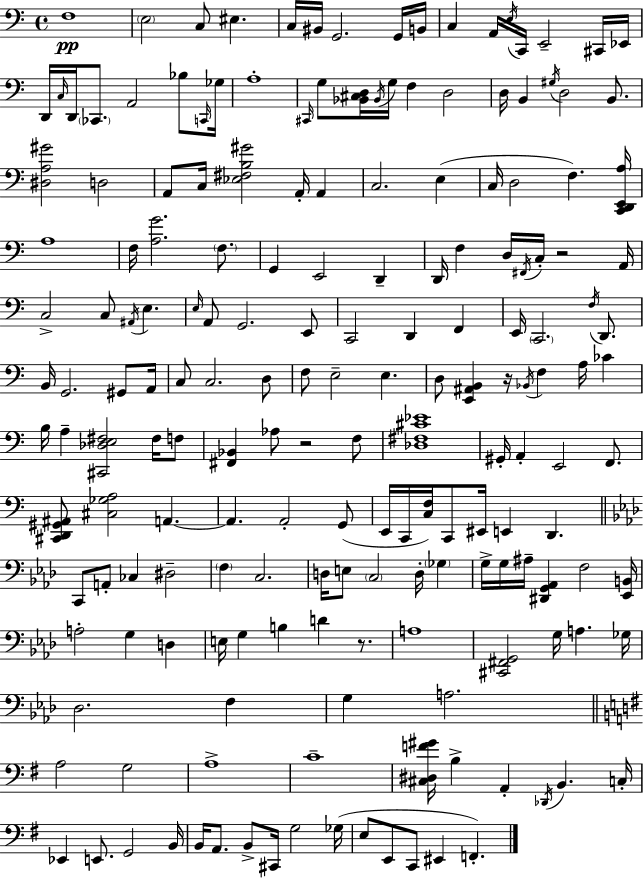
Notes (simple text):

F3/w E3/h C3/e E#3/q. C3/s B#2/s G2/h. G2/s B2/s C3/q A2/s {E3/s} C2/s E2/h C#2/s Eb2/s D2/s {C3/s} D2/s Cb2/e. A2/h Bb3/e {C2/s} Gb3/s A3/w {C#2/s} G3/e [Bb2,C#3,D3]/s {Bb2/s} G3/s F3/q D3/h D3/s B2/q {G#3/s} D3/h B2/e. [D#3,A3,G#4]/h D3/h A2/e C3/s [Eb3,F#3,B3,G#4]/h A2/s A2/q C3/h. E3/q C3/s D3/h F3/q. [C2,D2,E2,A3]/s A3/w F3/s [A3,G4]/h. F3/e. G2/q E2/h D2/q D2/s F3/q D3/s {F#2/s} C3/s R/h A2/s C3/h C3/e {A#2/s} E3/q. {E3/s} A2/e G2/h. E2/e C2/h D2/q F2/q E2/s C2/h. {F3/s} D2/e. B2/s G2/h. G#2/e A2/s C3/e C3/h. D3/e F3/e E3/h E3/q. D3/e [E2,A#2,B2]/q R/s {Bb2/s} F3/q A3/s Cb4/q B3/s A3/q [C#2,Db3,E3,F#3]/h F#3/s F3/e [F#2,Bb2]/q Ab3/e R/h F3/e [Db3,F#3,C#4,Eb4]/w G#2/s A2/q E2/h F2/e. [C#2,D2,G#2,A#2]/e [C#3,Gb3,A3]/h A2/q. A2/q. A2/h G2/e E2/s C2/s [C3,F3]/s C2/e E#2/s E2/q D2/q. C2/e A2/e Cb3/q D#3/h F3/q C3/h. D3/s E3/e C3/h D3/s Gb3/q G3/s G3/s A#3/s [D#2,G2,Ab2]/q F3/h [Eb2,B2]/s A3/h G3/q D3/q E3/s G3/q B3/q D4/q R/e. A3/w [C#2,F#2,G2]/h G3/s A3/q. Gb3/s Db3/h. F3/q G3/q A3/h. A3/h G3/h A3/w C4/w [C#3,D#3,F4,G#4]/s B3/q A2/q {Db2/s} B2/q. C3/s Eb2/q E2/e. G2/h B2/s B2/s A2/e. B2/e C#2/s G3/h Gb3/s E3/e E2/e C2/e E#2/q F2/q.